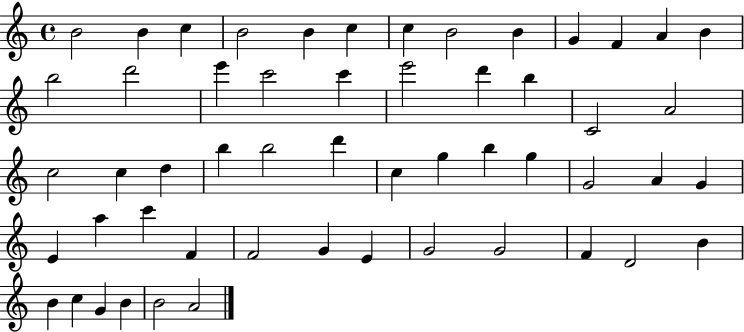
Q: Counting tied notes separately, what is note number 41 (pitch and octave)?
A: F4